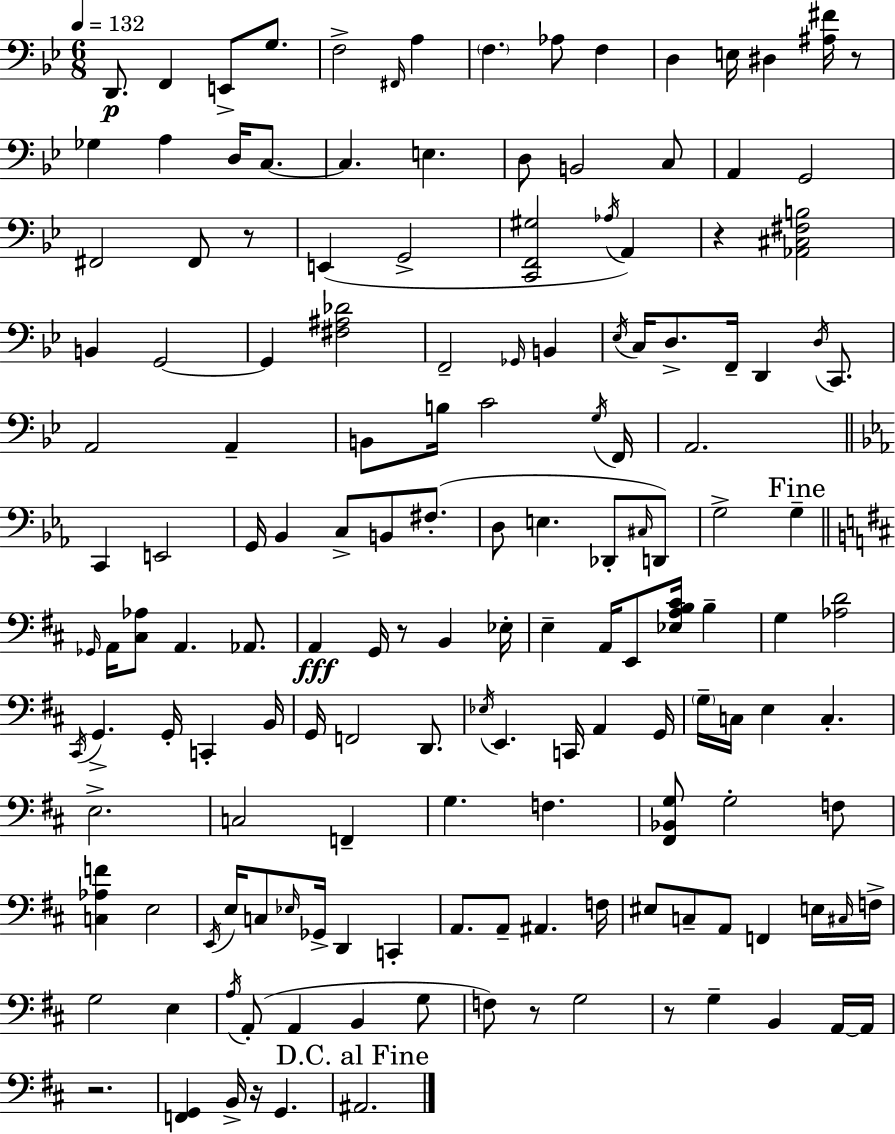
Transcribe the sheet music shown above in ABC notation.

X:1
T:
M:6/8
L:1/8
Q:1/4=132
K:Bb clef=bass
!p!D,,3/2 F,,2 !accent!=E,, G,3/2 | !accent!F,4 {^F,,/2} A,2 | F,3 _A, F,2 | D,2 =E,/2 ^D,2 [^A,^F]/2 z |
_G,2 A,2 D,/2 C,3/2- | C,3 =E,3 | D, =B,,4 C, | A,,2 G,,4 |
^F,,4 ^F,, z | (=E,,2 !accent!G,,4 | [C,,F,,^G,]4 {/_A,/2} =A,,2) | z2 [_A,,^C,^F,=B,]4 |
=B,,2 G,,4- | G,,2 [^F,^A,_D]4 | !tenuto!F,,4 {_G,,/2} =B,,2 | {/E,/2} C,/2 !accent!D,3/2 !tenuto!F,,/2 D,,2 {/D,/2} C,,3/2 |
A,,4 !tenuto!A,,2 | =B,, =B,/2 C4 {/G,/2} F,,/2 | A,,6 ||
K:Eb clef=bass
C,,2 =E,,4 | G,,/2 B,,2 !accent!C, =B,, (.^F,3/2 | D, =E,3 ._D,, {^C,/2} =D,,) | !accent!G,4 !tenuto!G,2 "^Fine"||
K:Bm clef=bass
{_G,,/2} A,,/2 [C,_A,] =A,,3 _A,,3/2 | !fff!A,,2 G,,/2 z B,,2 ._E,/2 | !tenuto!E,2 A,,/2 E,, [_E,A,B,C]/2 !tenuto!B,2 | G,2 [_A,D]4 |
{/C,,/2} !accent!G,,3 .G,,/2 .=C,,2 B,,/2 | G,,/2 =F,,4 D,,3/2 | {/_E,/2} =E,,3 =C,,/2 A,,2 G,,/2 | !tenuto!G,/2 =C,/2 E,2 .=C,3 |
!accent!E,6 | =C,4 !tenuto!=F,,2 | G,3 =F,3 | [F,,_B,,G,] .G,4 =F, |
[=C,_A,=F]2 E,4 | {/E,,/2} E,/2 =C, {_E,/2} !accent!_G,,/2 D,,2 .=C,,2 | A,,3/2 !tenuto!A,, ^A,,3 =F,/2 | ^E, !tenuto!=C, A,, =F,,2 =E,/2 {^C,/2} !accent!=F,/2 |
G,4 E,2 | {/A,/2} (.A,, A,,2 B,,2 G, | =F,) z G,4 | z !tenuto!G,2 B,,2 A,,/2- A,,/2 |
z6 | [=F,,G,,]2 !accent!B,,/2 z/2 G,,3 | ^A,,6 "^D.C. al Fine"|]